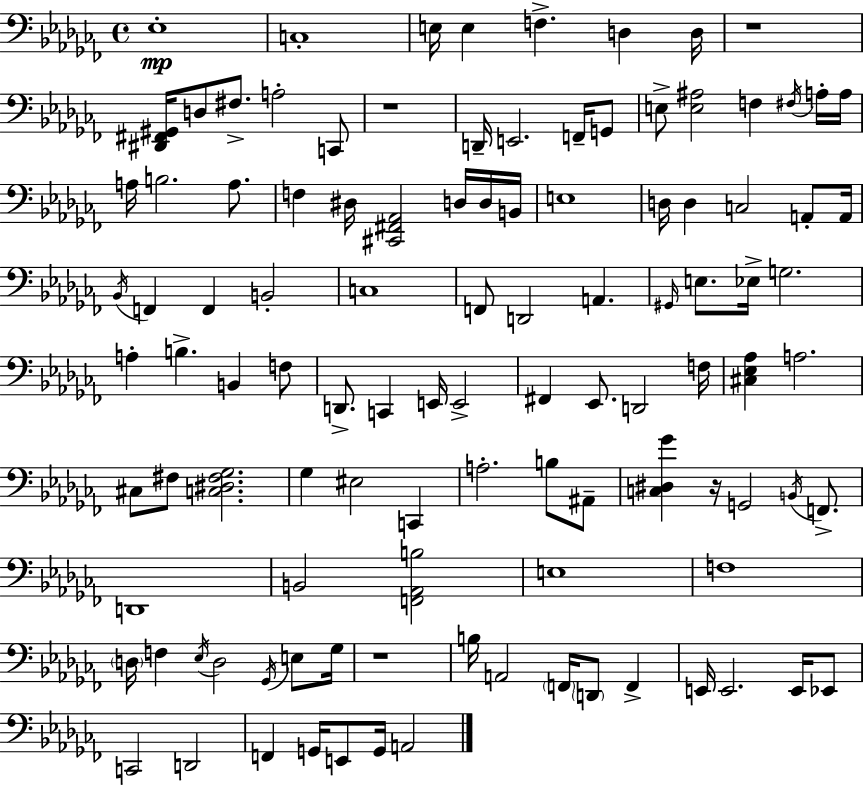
X:1
T:
M:C
L:1/8
K:Abm clef=bass
!mp!.E,8 | .=C,8 | =E,/2 =E,2 !accent!=F,3 =D,2 =D,/2 | z8 |
[^D,,^F,,^G,,]/2 =D, !accent!^F,3/2 .=A,4 =C,, | z8 | !tenuto!=D,,/2 =E,,6 !tenuto!=F,,/2 =G,, | !accent!=E, [=E,^A,]4 =F,2 {/^F,/2} .=A,/2 =A,/2 |
=A,/2 =B,6 =A,3/2 | =F,2 ^D,/2 [^C,,^F,,A,,]4 =D,/2 =D,/2 =B,,/2 | =E,8 | =D,/2 =D,2 =C,4 .=A,, =A,,/2 |
{/B,,/2} =F,,2 =F,,2 .=B,,4 | =C,8 | =F,, =D,,4 =A,,3 | {^G,,/2} =E,3/2 !accent!_E,/2 =G,6 |
.=A,2 !accent!=B,3 =B,,2 =F, | !accent!=D,,3/2 =C,,2 =E,,/2 !accent!=E,,4 | ^F,,2 E,,3/2 =D,,4 =F,/2 | [^C,E,A,]2 =A,6 |
^C, ^F, [=C,^D,^F,G,]6 | G,2 ^E,4 =C,,2 | .=A,6 =B, !tenuto!^A,, | [=C,^D,G]2 z/2 =G,,4 {/=B,,/2} !accent!=F,,3/2 |
=D,,8 | =B,,4 [=F,,A,,=B,]4 | =E,8 | =F,8 |
=D,/2 =F,2 {/E,/2} =D,4 {/G,,/2} =E, G,/2 | z8 | =B,/2 =A,,4 =F,,/2 =D,, !accent!=F,,2 | =E,,/2 =E,,6 =E,,/2 _E,, |
=C,,4 =D,,4 | =F,,2 =G,,/2 =E,, =G,,/2 =A,,4 |]